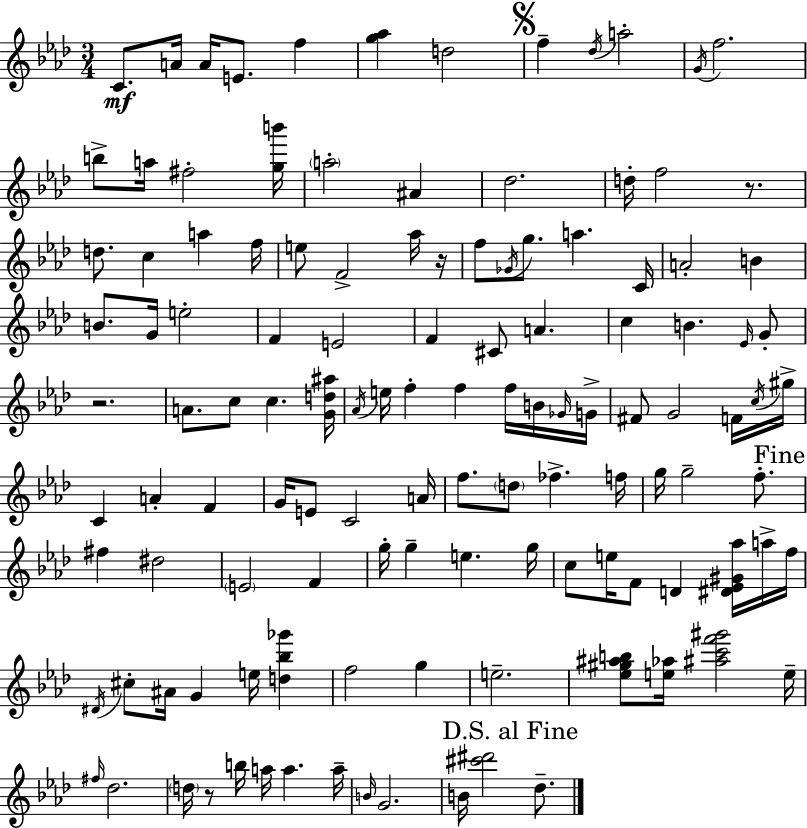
{
  \clef treble
  \numericTimeSignature
  \time 3/4
  \key f \minor
  c'8.\mf a'16 a'16 e'8. f''4 | <g'' aes''>4 d''2 | \mark \markup { \musicglyph "scripts.segno" } f''4-- \acciaccatura { des''16 } a''2-. | \acciaccatura { g'16 } f''2. | \break b''8-> a''16 fis''2-. <g'' b'''>16 | \parenthesize a''2-. ais'4 | des''2. | d''16-. f''2 r8. | \break d''8. c''4 a''4 f''16 | e''8 f'2-> aes''16 r16 | f''8 \acciaccatura { ges'16 } g''8. a''4. c'16 | a'2-. b'4 | \break b'8. g'16 e''2-. | f'4 e'2 | f'4 cis'8 a'4. | c''4 b'4. \grace { ees'16 } g'8-. | \break r2. | a'8. c''8 c''4. <g' d'' ais''>16 | \acciaccatura { aes'16 } e''16 f''4-. f''4 f''16 b'16 \grace { ges'16 } g'16-> | fis'8 g'2 f'16 \acciaccatura { c''16 } gis''16-> | \break c'4 a'4-. f'4 | g'16 e'8 c'2 a'16 | f''8. \parenthesize d''8 fes''4.-> f''16 | g''16 g''2-- f''8.-. | \break \once \override Score.RehearsalMark.break-visibility = #begin-of-line-invisible \once \override Score.RehearsalMark.self-alignment-X = #RIGHT \mark "Fine" fis''4 dis''2 | \parenthesize e'2 f'4 | g''16-. g''4-- e''4. g''16 | c''8 e''16 f'8 d'4 <dis' ees' gis' aes''>16 a''16-> f''16 | \break \acciaccatura { dis'16 } cis''8-. ais'16 g'4 e''16 <d'' bes'' ges'''>4 | f''2 g''4 | e''2.-- | <ees'' gis'' ais'' b''>8 <e'' aes''>16 <ais'' c''' f''' gis'''>2 e''16-- | \break \grace { fis''16 } des''2. | \parenthesize d''16 r8 b''16 a''16 a''4. a''16-- | \grace { b'16 } g'2. | b'16 <cis''' dis'''>2 des''8.-- | \break \once \override Score.RehearsalMark.break-visibility = #begin-of-line-invisible \once \override Score.RehearsalMark.self-alignment-X = #RIGHT \mark "D.S. al Fine" \bar "|."
}